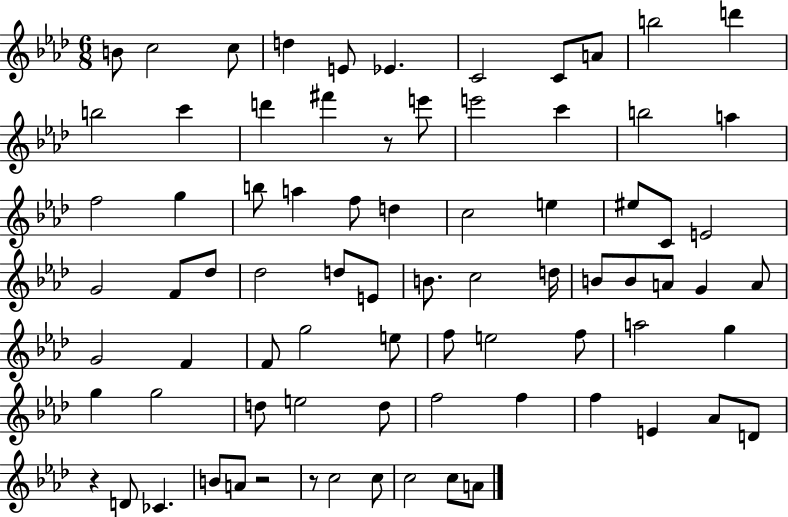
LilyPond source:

{
  \clef treble
  \numericTimeSignature
  \time 6/8
  \key aes \major
  b'8 c''2 c''8 | d''4 e'8 ees'4. | c'2 c'8 a'8 | b''2 d'''4 | \break b''2 c'''4 | d'''4 fis'''4 r8 e'''8 | e'''2 c'''4 | b''2 a''4 | \break f''2 g''4 | b''8 a''4 f''8 d''4 | c''2 e''4 | eis''8 c'8 e'2 | \break g'2 f'8 des''8 | des''2 d''8 e'8 | b'8. c''2 d''16 | b'8 b'8 a'8 g'4 a'8 | \break g'2 f'4 | f'8 g''2 e''8 | f''8 e''2 f''8 | a''2 g''4 | \break g''4 g''2 | d''8 e''2 d''8 | f''2 f''4 | f''4 e'4 aes'8 d'8 | \break r4 d'8 ces'4. | b'8 a'8 r2 | r8 c''2 c''8 | c''2 c''8 a'8 | \break \bar "|."
}